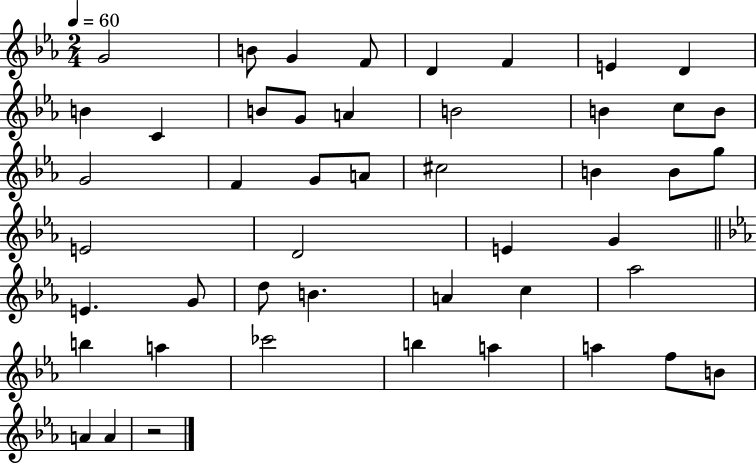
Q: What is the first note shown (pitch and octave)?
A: G4